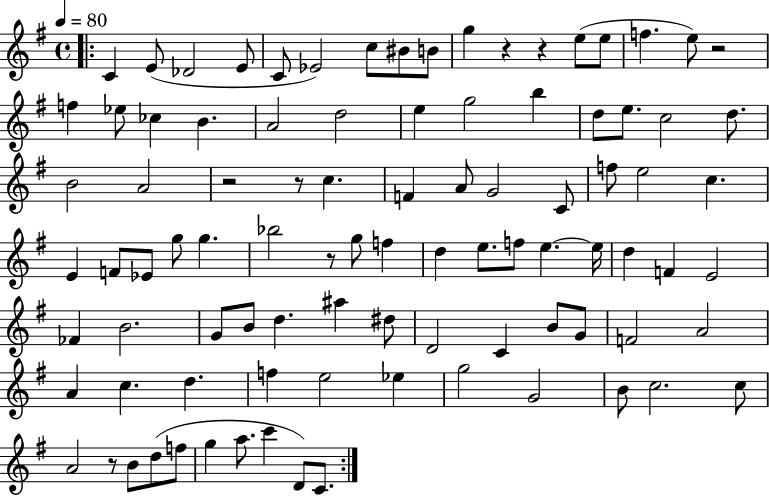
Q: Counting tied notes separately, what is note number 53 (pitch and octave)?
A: E4